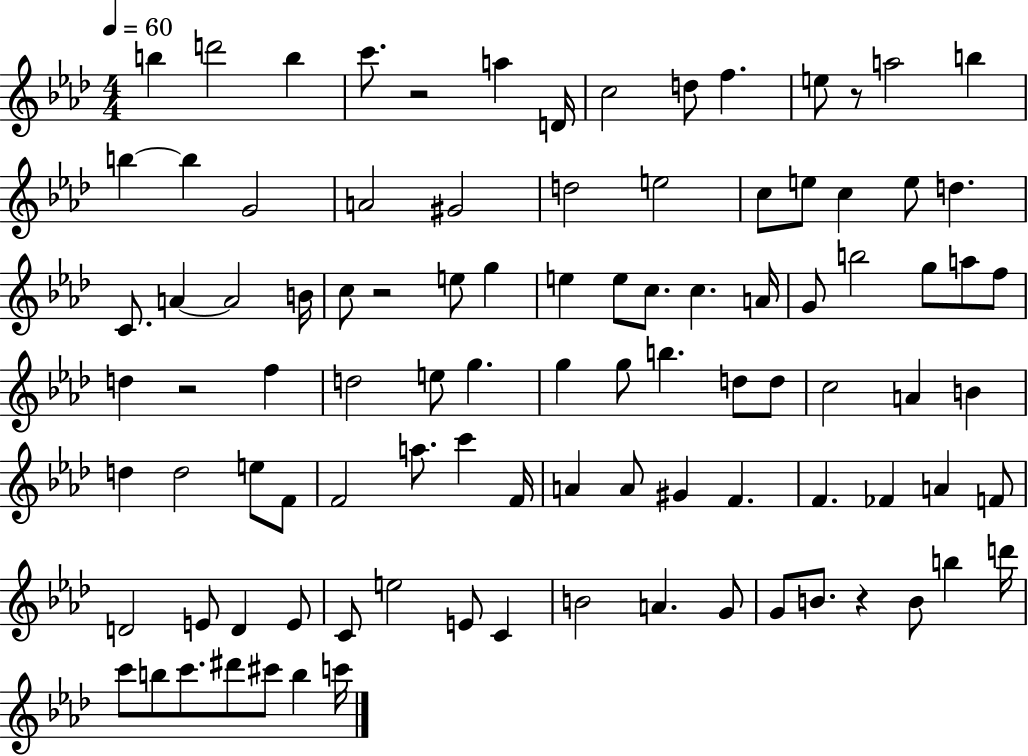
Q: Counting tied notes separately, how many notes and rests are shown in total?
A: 98